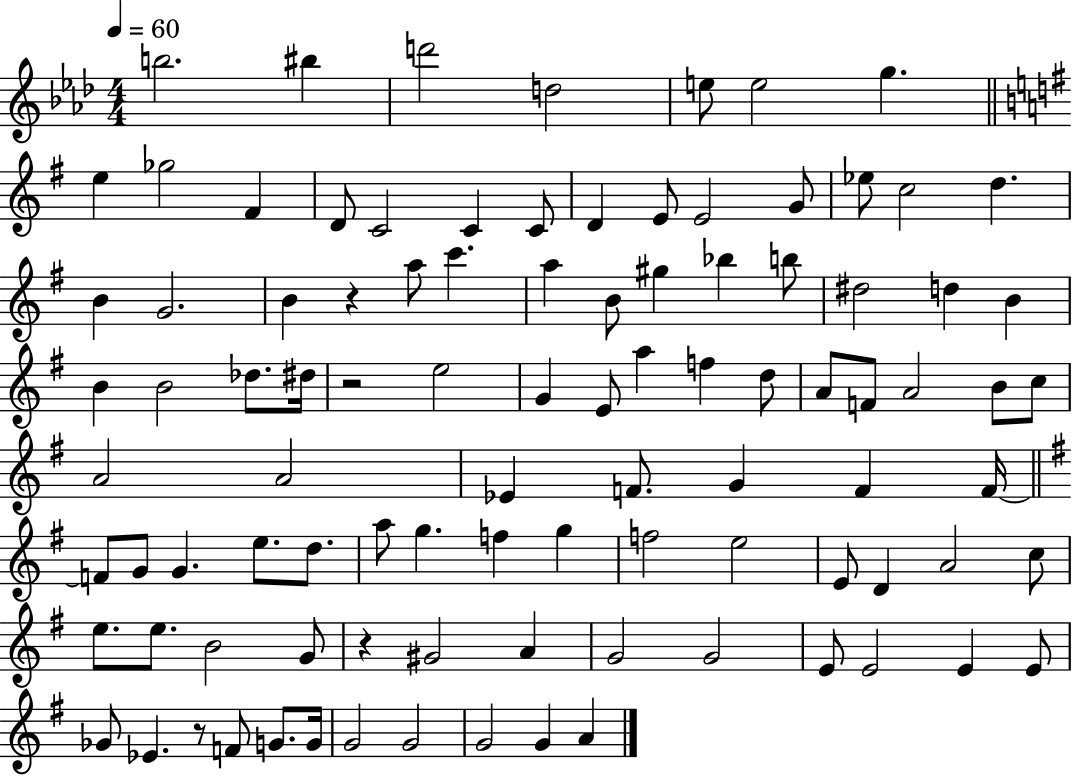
{
  \clef treble
  \numericTimeSignature
  \time 4/4
  \key aes \major
  \tempo 4 = 60
  b''2. bis''4 | d'''2 d''2 | e''8 e''2 g''4. | \bar "||" \break \key g \major e''4 ges''2 fis'4 | d'8 c'2 c'4 c'8 | d'4 e'8 e'2 g'8 | ees''8 c''2 d''4. | \break b'4 g'2. | b'4 r4 a''8 c'''4. | a''4 b'8 gis''4 bes''4 b''8 | dis''2 d''4 b'4 | \break b'4 b'2 des''8. dis''16 | r2 e''2 | g'4 e'8 a''4 f''4 d''8 | a'8 f'8 a'2 b'8 c''8 | \break a'2 a'2 | ees'4 f'8. g'4 f'4 f'16~ | \bar "||" \break \key g \major f'8 g'8 g'4. e''8. d''8. | a''8 g''4. f''4 g''4 | f''2 e''2 | e'8 d'4 a'2 c''8 | \break e''8. e''8. b'2 g'8 | r4 gis'2 a'4 | g'2 g'2 | e'8 e'2 e'4 e'8 | \break ges'8 ees'4. r8 f'8 g'8. g'16 | g'2 g'2 | g'2 g'4 a'4 | \bar "|."
}